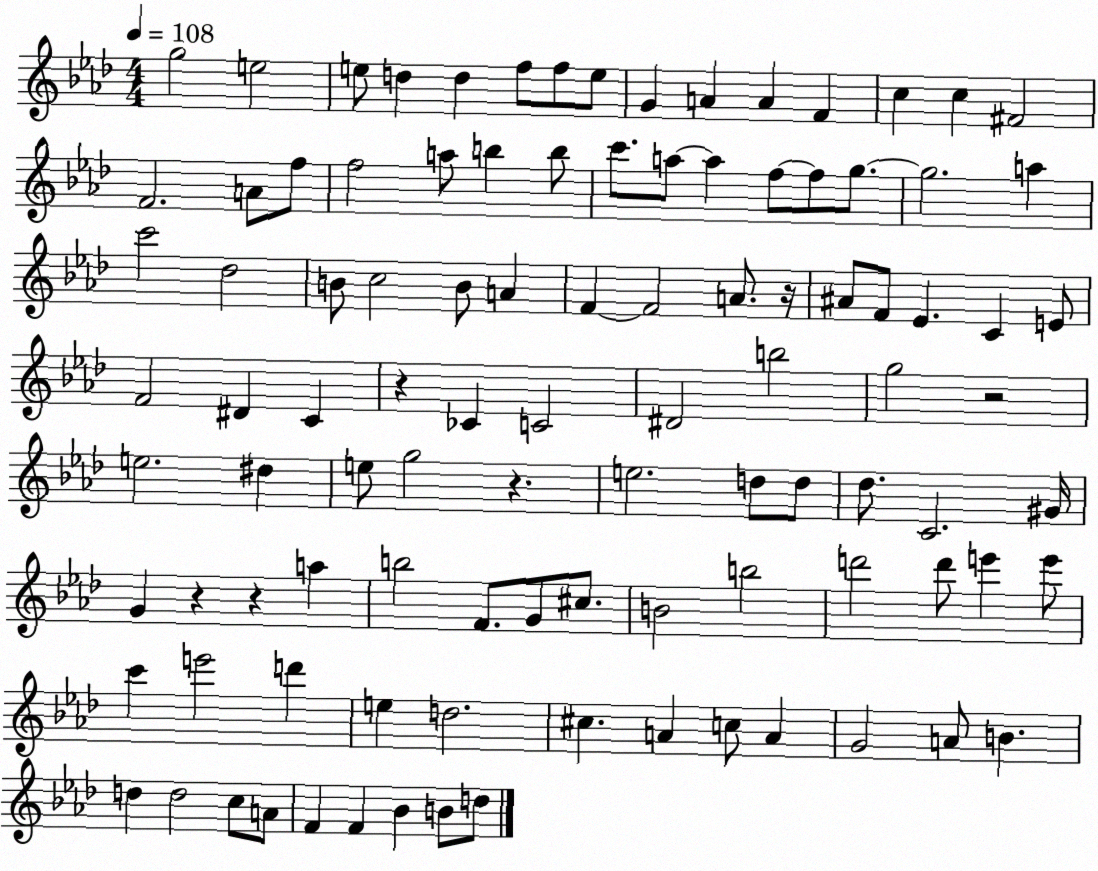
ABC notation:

X:1
T:
M:4/4
L:1/8
Q:1/4=108
K:Ab
g4 =e4 | =e =d2 =d2 f f =e | G2 =A2 =A2 F2 | c2 c2 ^F4 |
F6 =A f | f4 =a =b2 =b | c'3/2 =a- =a2 f- f g3/2- | g6 =a2 |
c'4 d4 | =B c4 =B =A2 | F2- F4 =A3/2 z/2 | ^A F E3 C2 =E |
F4 ^D2 C2 | z2 _C2 =C4 | ^D4 =b4 | g4 z4 |
=e6 ^d2 | =e g4 z3 | =e6 =d =d | d3/2 C6 ^G/2 |
G2 z2 z2 =a2 | =b4 F3/2 G ^c3/2 | =B4 =b4 | =d'4 =d' =e'2 =e' |
c'2 =e'4 =d'2 | =e2 =d6 | ^c3 =A2 =c =A2 | G4 =A =B3 |
=d2 =d4 c =A | F2 F2 B2 =B =d |]